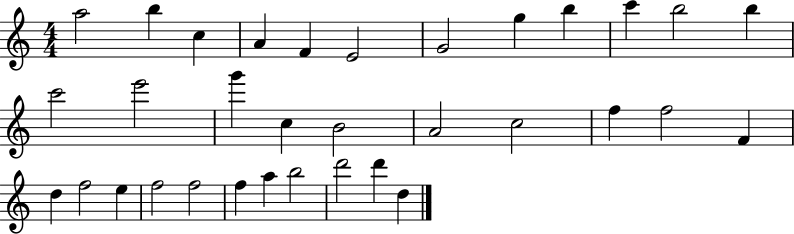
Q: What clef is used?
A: treble